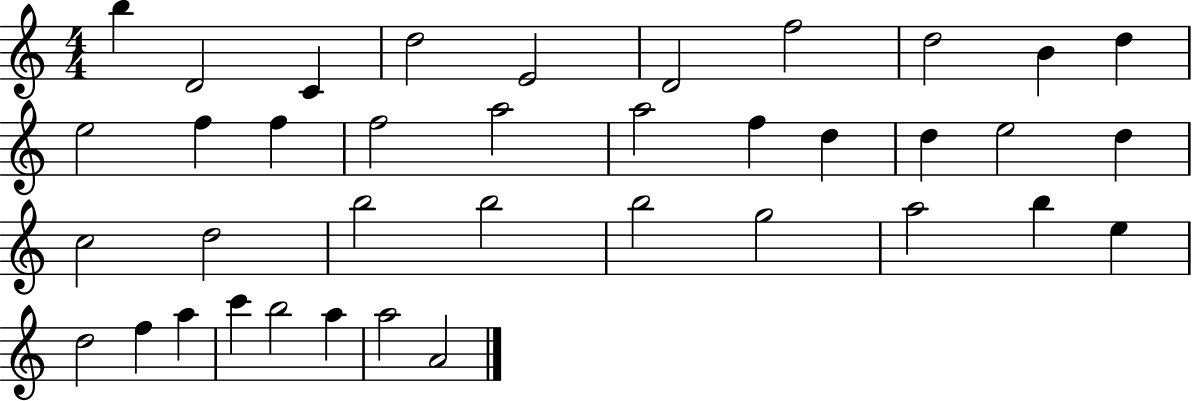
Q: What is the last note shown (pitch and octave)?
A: A4